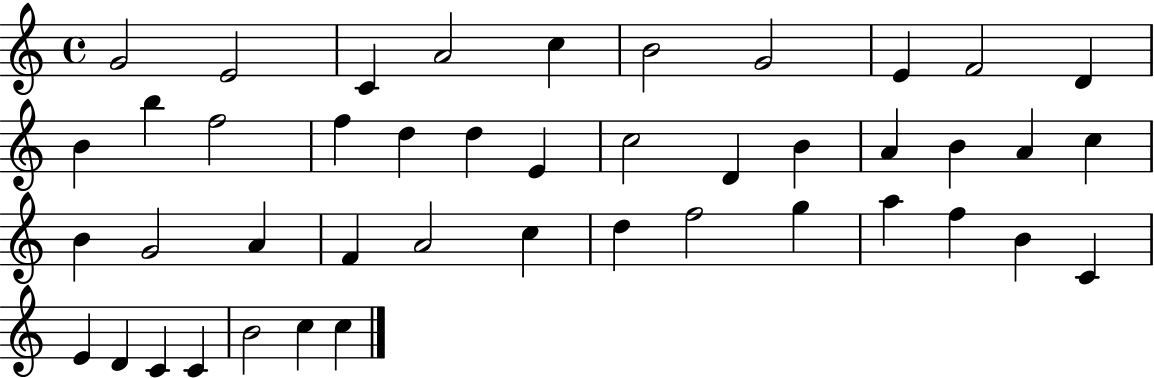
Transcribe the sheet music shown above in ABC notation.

X:1
T:
M:C
L:1/8
K:C
G4 E4 | C2 A4 c2 | B4 G4 | E2 F4 D2 |
B2 b2 f4 | f2 d2 d2 E2 | c4 D2 B2 | A2 B2 A2 c2 |
B2 G4 A2 | F2 A4 c2 | d2 f4 g2 | a2 f2 B2 C2 |
E2 D2 C2 C2 | B4 c2 c2 |]